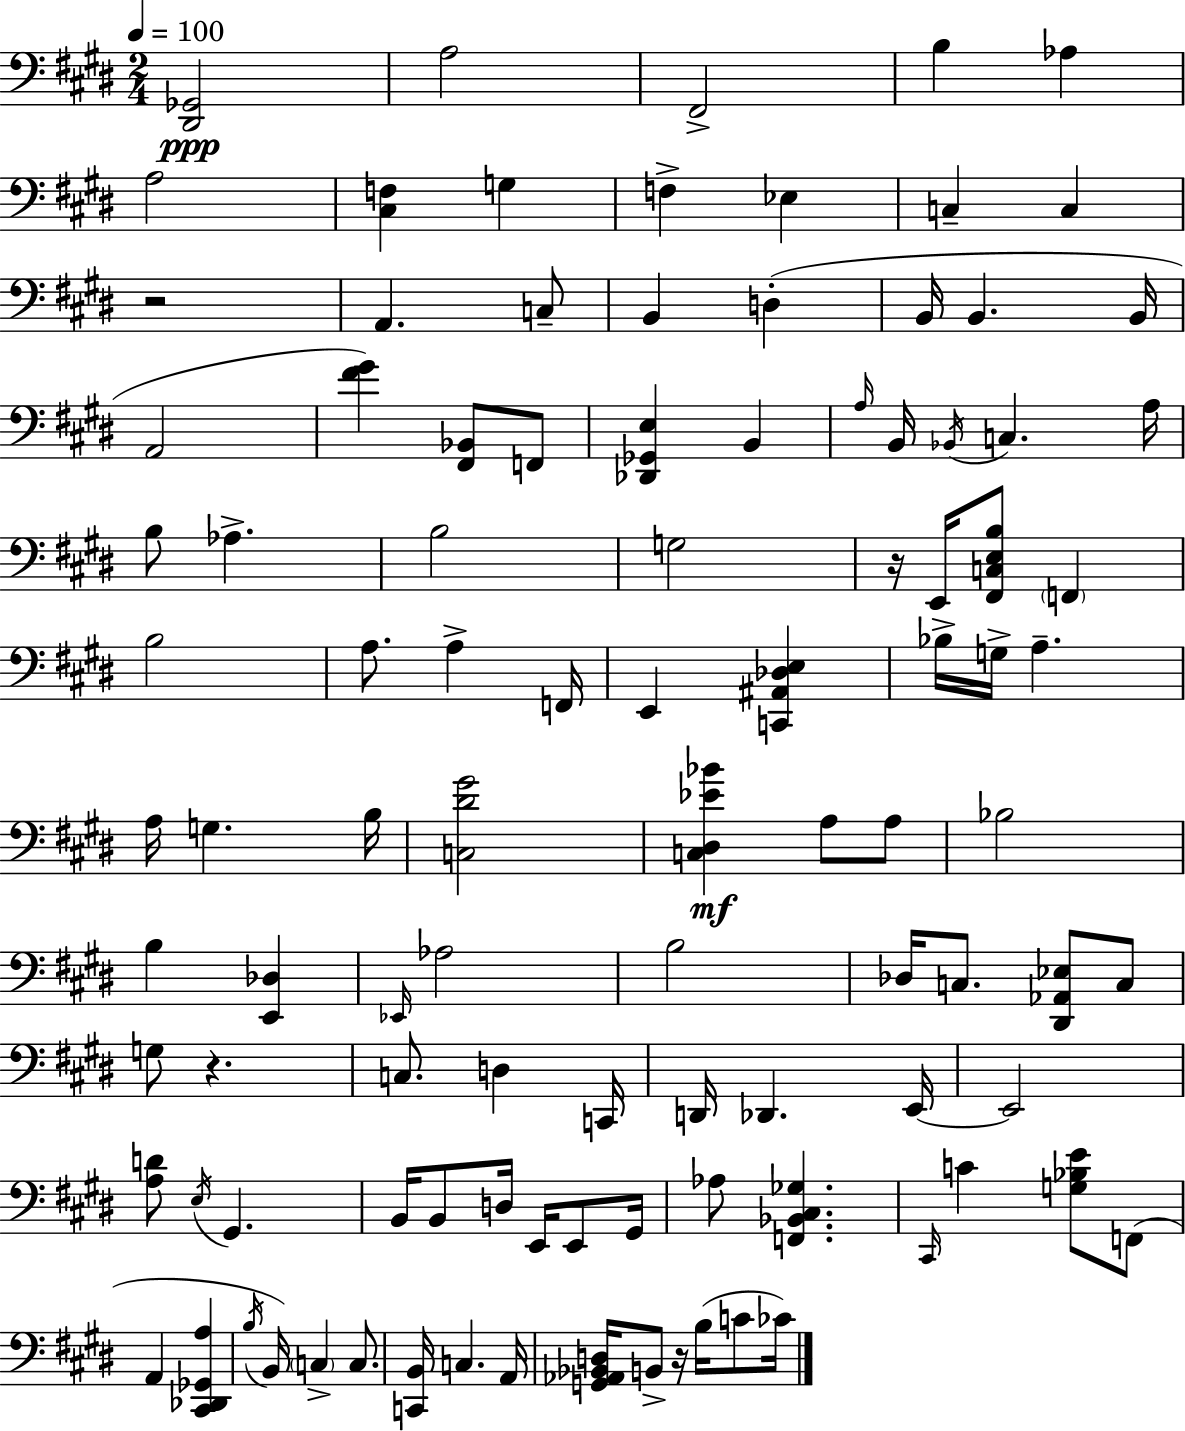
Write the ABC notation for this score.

X:1
T:
M:2/4
L:1/8
Q:1/4=100
K:E clef=bass
!ppp![D,,_G,,]4 | A,4 | !accent!F,,4 | B,2 _A,2 |
A,4 | [C,=F,]2 =G,2 | !accent!=F,2 _E,2 | !tenuto!=C,2 =C,2 |
z4 | A,,3 !tenuto!=C, | B,,2 (.=D,2 | B,,/2 B,,3 B,,/2 |
A,,4 | [FG]2) [F,,_B,,] =F,, | [_D,,_G,,E,]2 B,,2 | {A,/2} B,,/2 {/_B,,/2} =C,3 A,/2 |
B, !accent!_A,3 | B,4 | =G,4 | z/2 E,,/2 [F,,=C,E,B,] =F,,2 |
B,4 | A,3/2 !accent!A,2 =F,,/2 | E,,2 [=C,,^A,,_D,E,]2 | !accent!_B,/2 !accent!=G,/2 !tenuto!A,3 |
A,/2 =G,3 B,/2 | [=C,DG]4 | !mf![=C,D,_E_B]2 A, A, | _B,4 |
B,2 [E,,_D,]2 | {_E,,/2} _A,4 | B,4 | _D,/2 =C,3/2 [^D,,_A,,_E,] =C, |
=G, z3 | =C,3/2 =D,2 =C,,/2 | =D,,/2 _D,,3 E,,/2- | E,,4 |
[A,=D] {/E,/2} G,,3 | B,,/2 B,, =D,/2 E,,/2 E,, G,,/2 | _A, [=F,,_B,,C,_G,]3 | {C,,/2} =C2 [=G,_B,E] (=F,, |
A,,2 [C,,_D,,_G,,A,]2 | {/B,/2} B,,/2) !accent!=C,2 =C,3/2 | [=C,,B,,]/2 =C,3 A,,/2 | [=G,,_A,,_B,,=D,]/2 !accent!=B,, z/2 (=B,/2 =C _C/2) |]